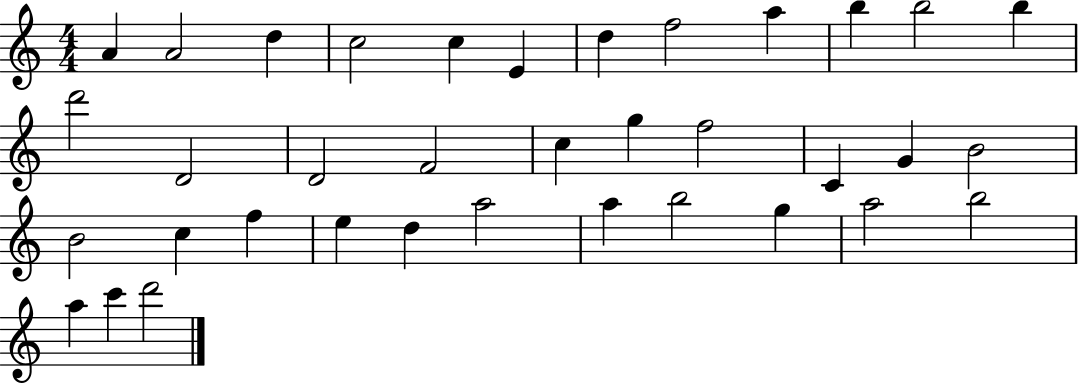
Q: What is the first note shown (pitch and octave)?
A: A4